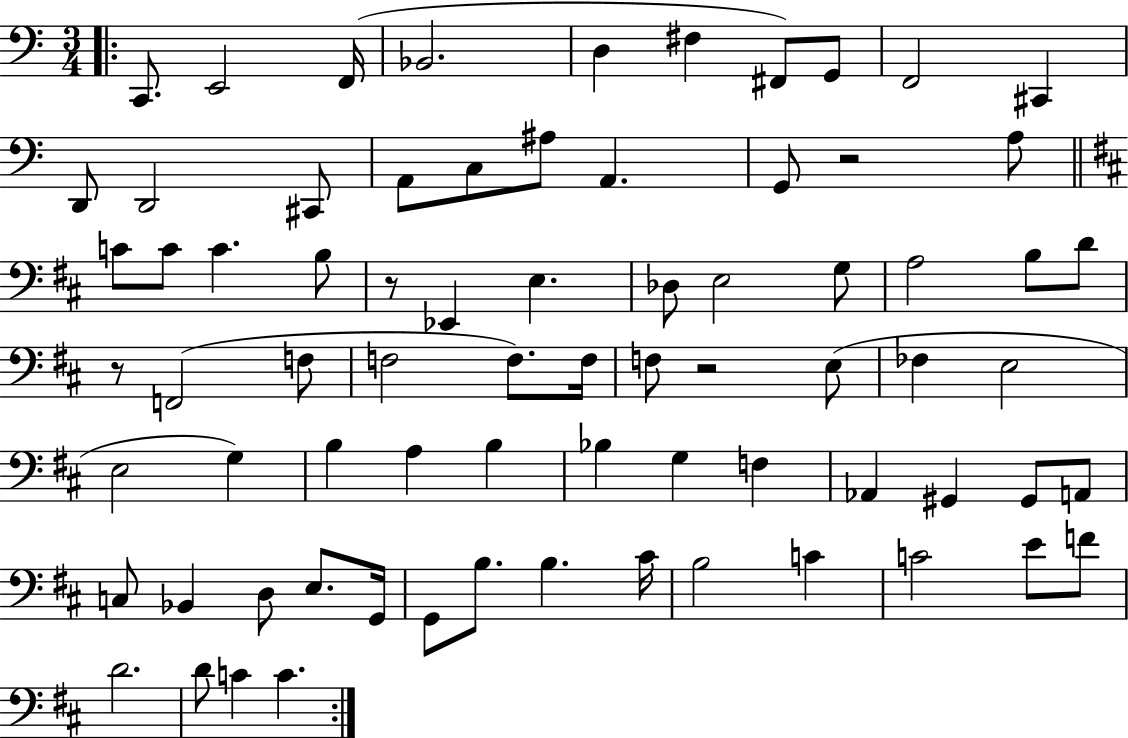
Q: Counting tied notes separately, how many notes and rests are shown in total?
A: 74